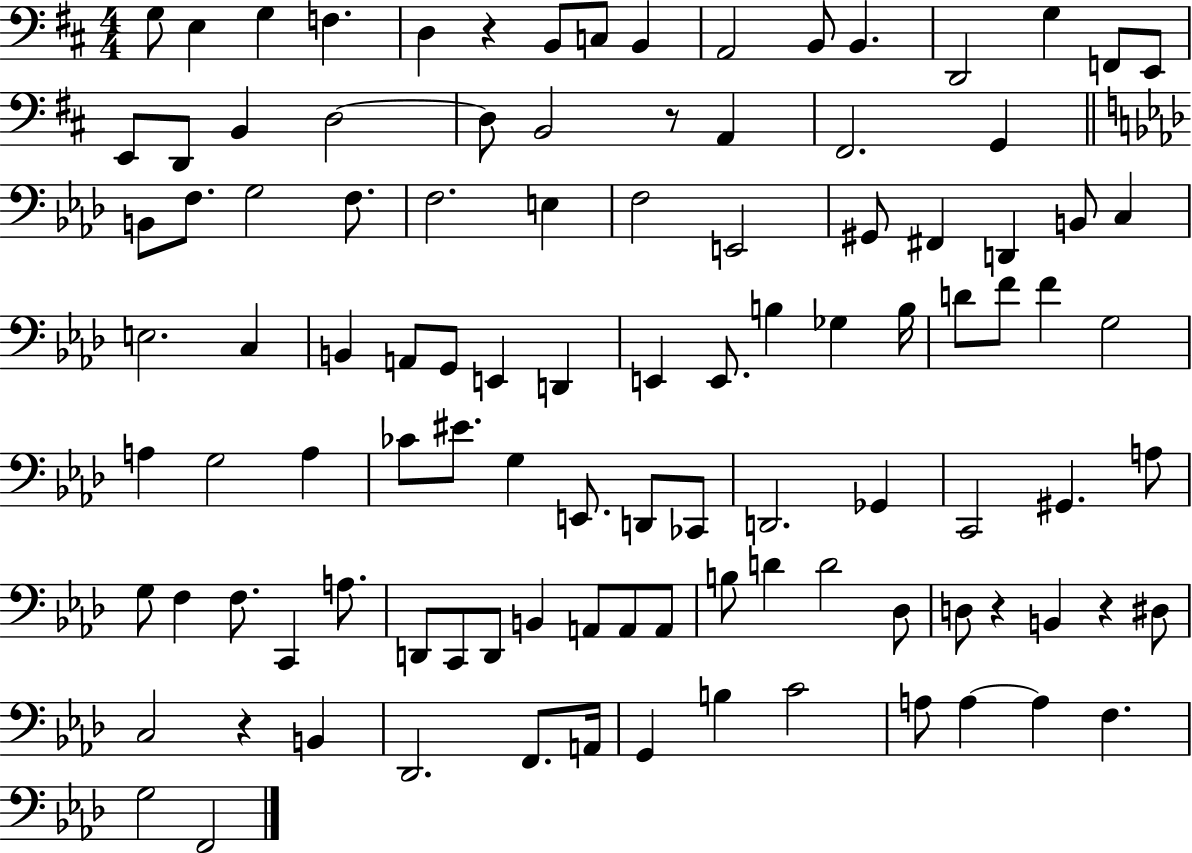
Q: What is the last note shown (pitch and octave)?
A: F2